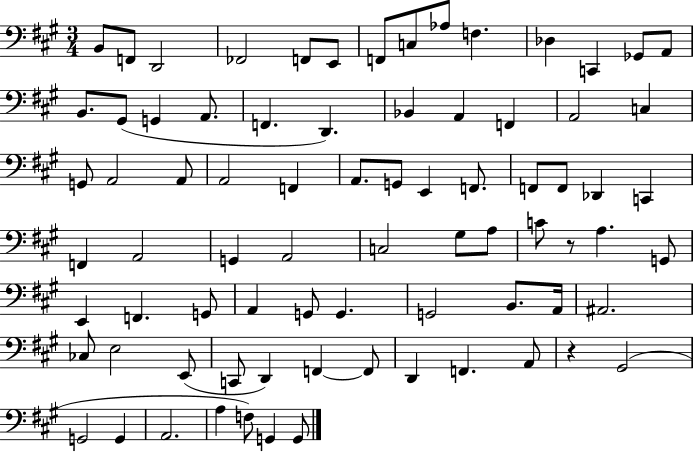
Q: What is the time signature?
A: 3/4